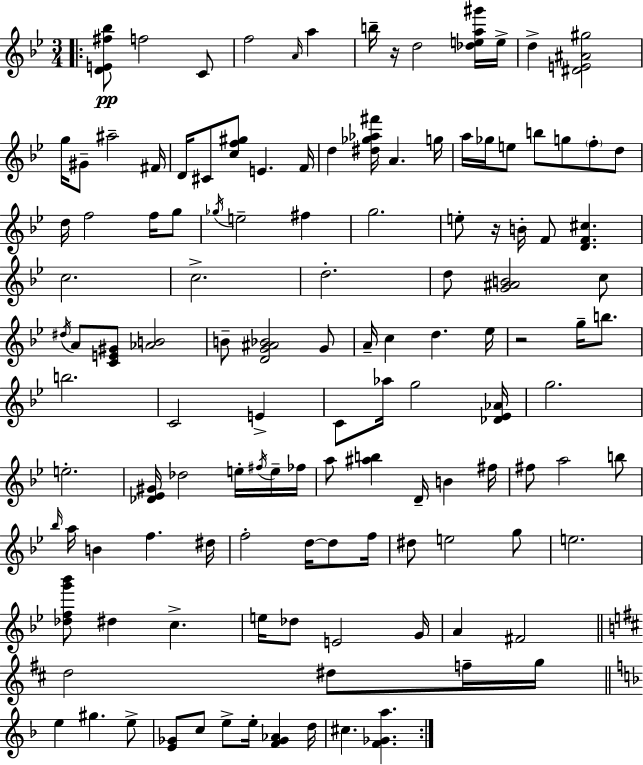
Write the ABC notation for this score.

X:1
T:
M:3/4
L:1/8
K:Gm
|: !pp![D=E^fb] =f4 C | f4 {A/2} a2 | !tenuto!=b/2 z/2 d4 [_d=ea^g']/2 !accent!=e/2 | !accent!d2 [^D=E^A^g]4 |
g/2 !tenuto!^G !tenuto!^a4 ^F/2 | D/2 ^C [=cf^g] =E3 F/2 | d2 [^d_g_a^f']/2 =A3 =g/2 | a/2 _g/2 =e =b =g .f d |
d/2 f4 f/2 g | {/_g/2} !tenuto!=e4 ^f2 | g6 | .=e z/2 .=B/2 F [DF^c]3 |
c6 | !accent!c6 | .d6 | d [G^A=B]4 c |
{/^d/2} A [C=E^G] [_A=B]4 | !tenuto!=B [DG^A_B]4 G | !tenuto!A/2 c2 d3 e/2 | z4 !tenuto!g/2 =b3/2 |
=b6 | C4 !accent!=E2 | C _a/2 g4 [_DE_A]/2 | g6 |
.=e6 | [_DE^G]/2 _d4 .=e/2 {/^f/2} !tenuto!=e/2 _f/2 | a [^a=b]2 !tenuto!D/2 =B2 ^f/2 | ^f a4 =b |
{b/2} a/2 =B2 f3 ^d/2 | .f4 d/2- d f/2 | ^d =e4 g | =e6 |
[_dfg'b'] ^d2 !accent!c3 | =e/2 _d =E4 G/2 | A2 ^F4 ||
K:Bm
d4 ^d !tenuto!=f/2 g/2 ||
K:Dm
e2 ^g3 !accent!e | [E_G] c !accent!e .e/2 [F_G_A]2 d/2 | ^c3 [F_Ga]3 :|